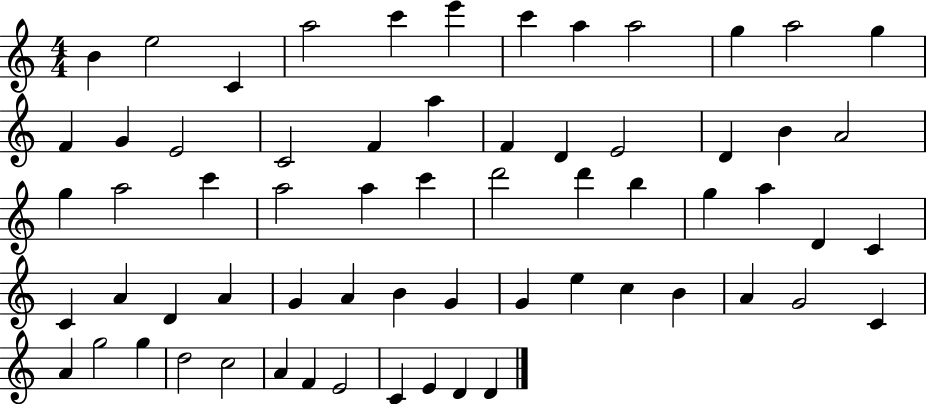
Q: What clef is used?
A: treble